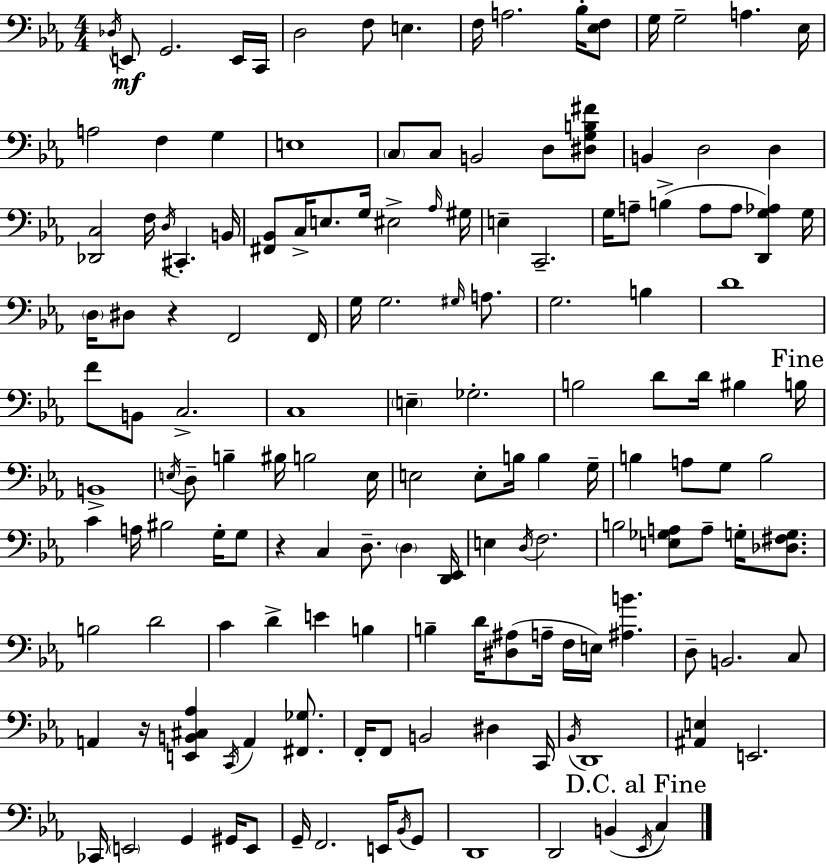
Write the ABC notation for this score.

X:1
T:
M:4/4
L:1/8
K:Eb clef=bass
{/_D,/2} !mf!=E,, G,,6 =E,,/2 C,,/2 | D,4 F, =E,3 | F,/2 =A,6 .B,/2 [E,F,] | G,/2 !tenuto!G,4 =A,3 E,/2 |
=A,4 F,2 G,2 | =E,8 | C, C, =B,,4 D, [^D,G,=B,^F] | =B,,2 D,4 D,2 |
[_D,,C,]4 F,/2 {/=D,/2} .^C,,3 =B,,/2 | [^F,,B,,] !accent!C,/2 =E,3/2 G,/2 !accent!^E,4 {A,/2} ^G,/2 | !tenuto!=E,2 !tenuto!C,,6 | G,/2 !tenuto!=A, (!accent!=B,2 =A, =A, [D,,G,_A,]2) G,/2 |
D,/2 ^D, z2 F,,4 F,,/2 | G,/2 G,6 {^G,/2} =A,3/2 | G,6 =B,2 | D8 |
F =B,, !accent!C,6 | C,8 | !tenuto!=E,2 ._G,6 | =B,4 D D/2 ^B,2 =B,/2 "^Fine"|
!accent!=B,,8 | {/=E,/2} !tenuto!D, !tenuto!=B,2 ^B,/2 =B,4 =E,/2 | =E,4 .=E, =B,/2 =B,2 !tenuto!G,/2 | =B,2 =A, G, =B,4 |
C2 =A,/2 ^B,4 .G,/2 G, | z2 C,2 !tenuto!D,3/2 D,2 [D,,E,,]/2 | =E,2 {/D,/2} F,6 | =B,4 [=E,_G,=A,] !tenuto!=A, .=G,/2 [_D,^F,=G,]3/2 |
=B,4 D4 | C2 !accent!D2 =E2 =B,2 | !tenuto!=B,2 D/2 ([^D,^A,] !tenuto!=A,/2 F,/2 =E,/2) [^A,=B]3 | !tenuto!D, =B,,6 C, |
=A,,2 z/2 [=E,,=B,,^C,_A,]2 {/=C,,/2} =A,,2 [^F,,_G,]3/2 | .F,,/2 F,, =B,,4 ^D,2 C,,/2 | {/B,,/2} D,,8 | [^A,,=E,]2 =E,,6 |
_C,,/2 =E,,4 G,,2 ^G,,/2 =E,, | !tenuto!G,,/2 F,,6 =E,,/2 {/B,,/2} G,, | D,,8 | D,,4 (=B,,2 {/E,,/2} C,2) "^D.C. al Fine"|]